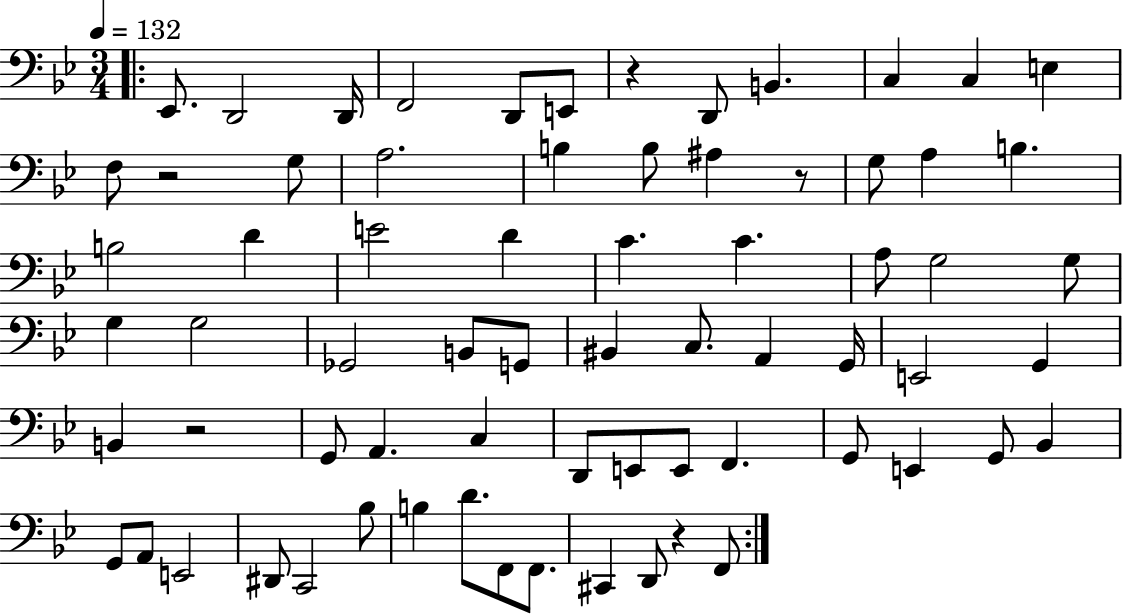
{
  \clef bass
  \numericTimeSignature
  \time 3/4
  \key bes \major
  \tempo 4 = 132
  \repeat volta 2 { \bar ".|:" ees,8. d,2 d,16 | f,2 d,8 e,8 | r4 d,8 b,4. | c4 c4 e4 | \break f8 r2 g8 | a2. | b4 b8 ais4 r8 | g8 a4 b4. | \break b2 d'4 | e'2 d'4 | c'4. c'4. | a8 g2 g8 | \break g4 g2 | ges,2 b,8 g,8 | bis,4 c8. a,4 g,16 | e,2 g,4 | \break b,4 r2 | g,8 a,4. c4 | d,8 e,8 e,8 f,4. | g,8 e,4 g,8 bes,4 | \break g,8 a,8 e,2 | dis,8 c,2 bes8 | b4 d'8. f,8 f,8. | cis,4 d,8 r4 f,8 | \break }
}